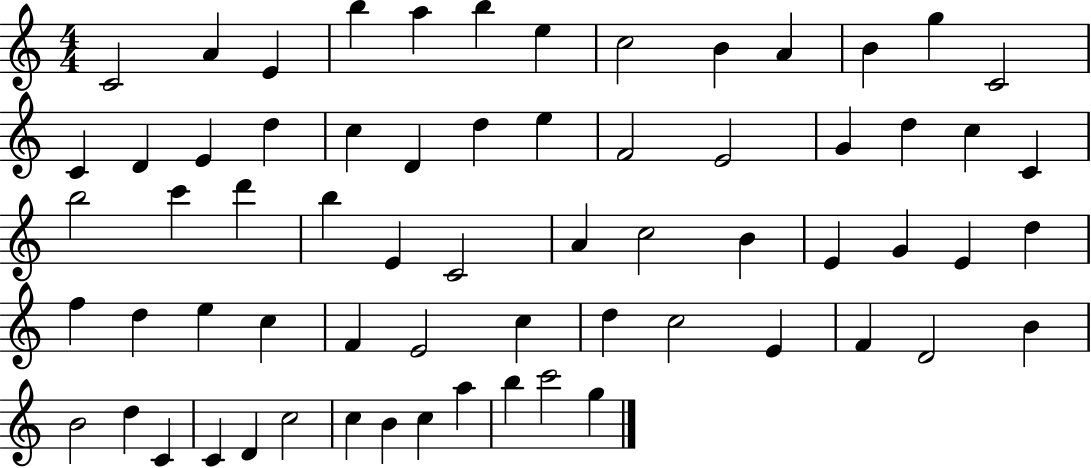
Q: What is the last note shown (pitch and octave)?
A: G5